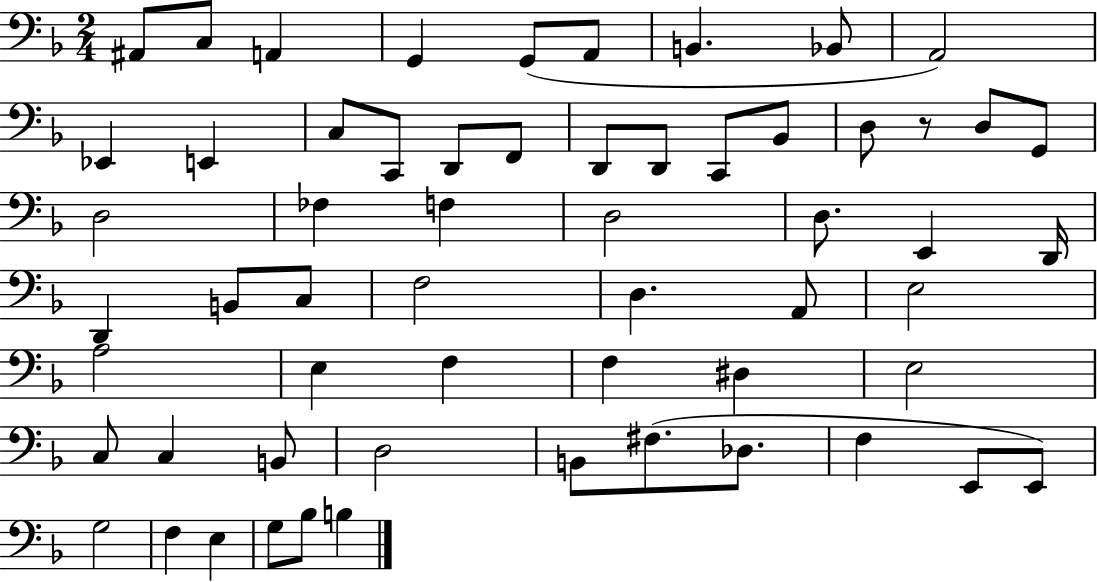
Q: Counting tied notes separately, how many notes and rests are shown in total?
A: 59